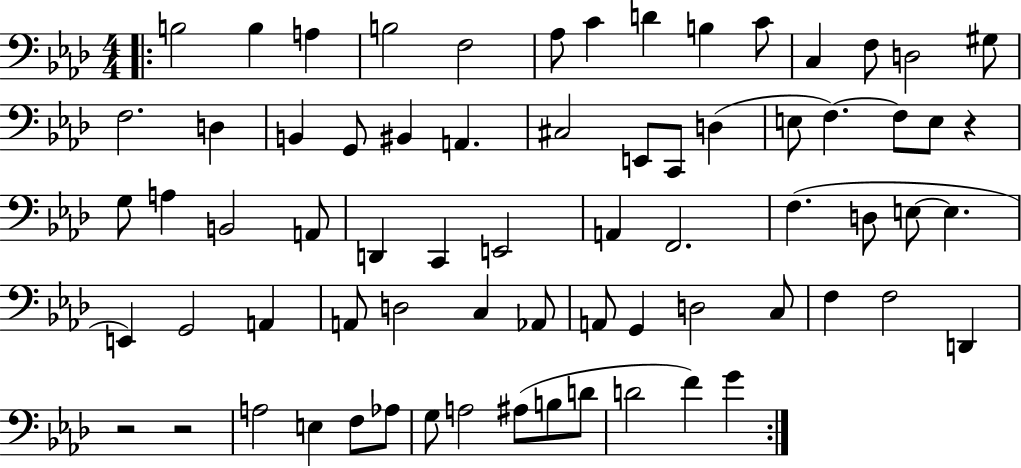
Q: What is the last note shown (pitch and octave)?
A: G4